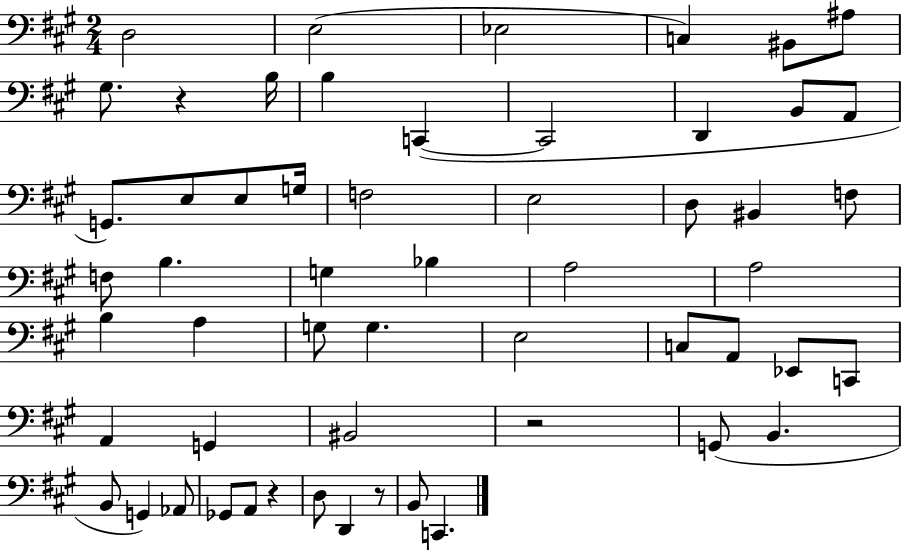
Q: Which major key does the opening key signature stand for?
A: A major